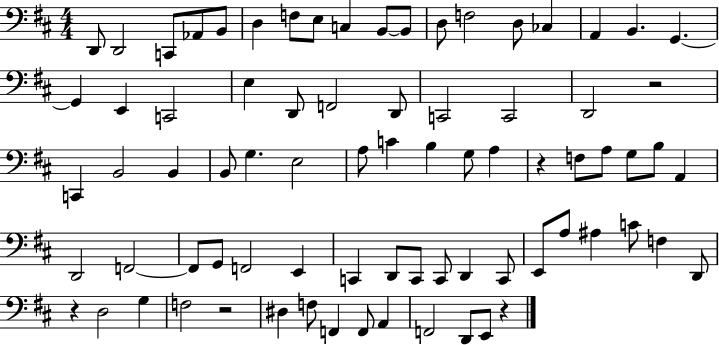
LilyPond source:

{
  \clef bass
  \numericTimeSignature
  \time 4/4
  \key d \major
  d,8 d,2 c,8 aes,8 b,8 | d4 f8 e8 c4 b,8~ b,8 | d8 f2 d8 ces4 | a,4 b,4. g,4.~ | \break g,4 e,4 c,2 | e4 d,8 f,2 d,8 | c,2 c,2 | d,2 r2 | \break c,4 b,2 b,4 | b,8 g4. e2 | a8 c'4 b4 g8 a4 | r4 f8 a8 g8 b8 a,4 | \break d,2 f,2~ | f,8 g,8 f,2 e,4 | c,4 d,8 c,8 c,8 d,4 c,8 | e,8 a8 ais4 c'8 f4 d,8 | \break r4 d2 g4 | f2 r2 | dis4 f8 f,4 f,8 a,4 | f,2 d,8 e,8 r4 | \break \bar "|."
}